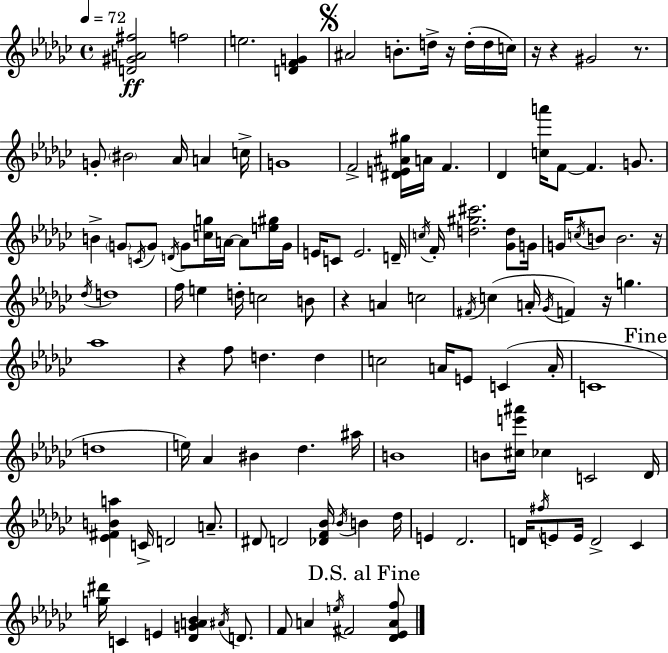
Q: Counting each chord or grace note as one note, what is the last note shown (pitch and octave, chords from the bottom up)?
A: [Db4,Eb4,A4,F5]